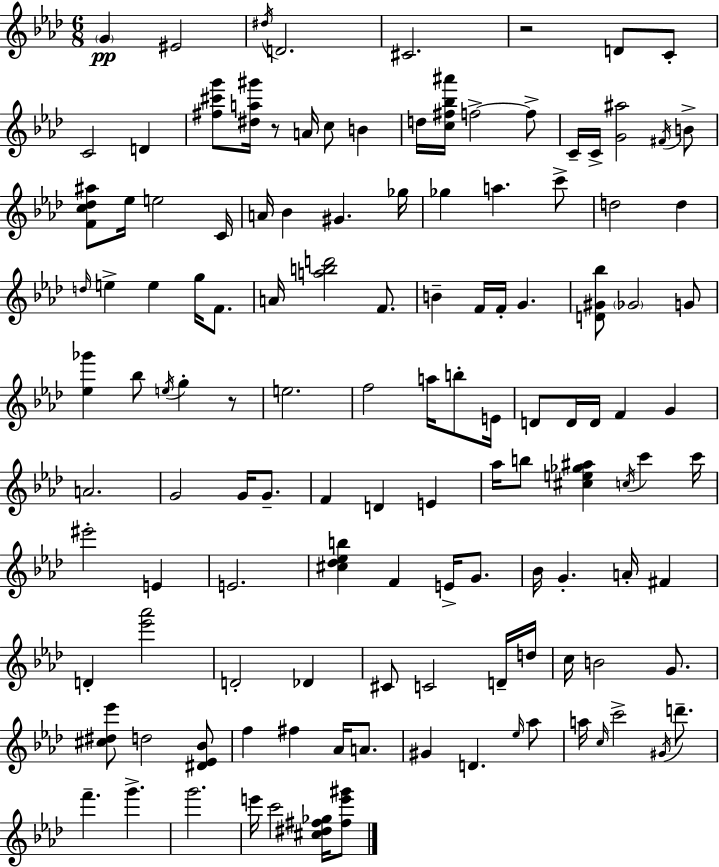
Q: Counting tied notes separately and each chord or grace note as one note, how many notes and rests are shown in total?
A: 126